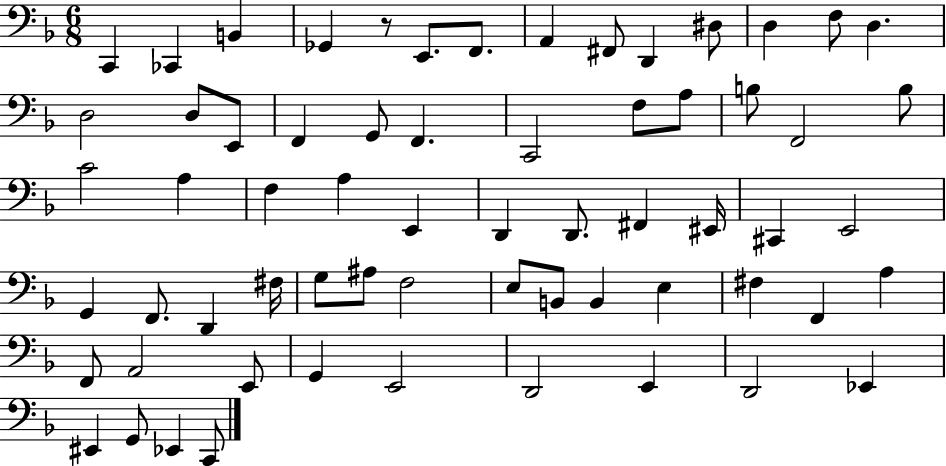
{
  \clef bass
  \numericTimeSignature
  \time 6/8
  \key f \major
  c,4 ces,4 b,4 | ges,4 r8 e,8. f,8. | a,4 fis,8 d,4 dis8 | d4 f8 d4. | \break d2 d8 e,8 | f,4 g,8 f,4. | c,2 f8 a8 | b8 f,2 b8 | \break c'2 a4 | f4 a4 e,4 | d,4 d,8. fis,4 eis,16 | cis,4 e,2 | \break g,4 f,8. d,4 fis16 | g8 ais8 f2 | e8 b,8 b,4 e4 | fis4 f,4 a4 | \break f,8 a,2 e,8 | g,4 e,2 | d,2 e,4 | d,2 ees,4 | \break eis,4 g,8 ees,4 c,8 | \bar "|."
}